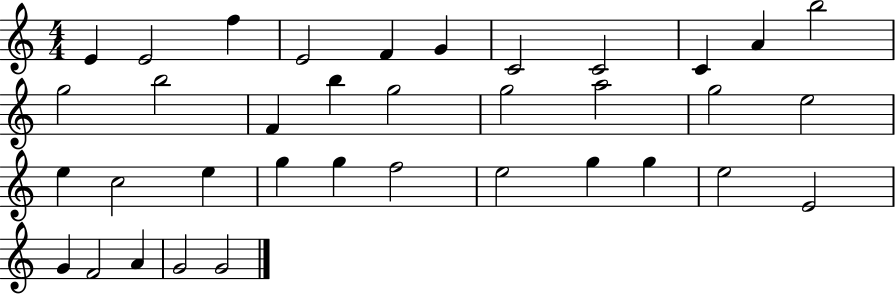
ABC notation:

X:1
T:
M:4/4
L:1/8
K:C
E2 E4 f2 | E4 F2 G2 | C4 C4 | C2 A2 b4 |
g4 b4 | F2 b2 g4 | g4 a4 | g4 e4 |
e2 c4 e2 | g2 g2 f4 | e4 g2 g2 | e4 E4 |
G2 F4 A2 | G4 G4 |]